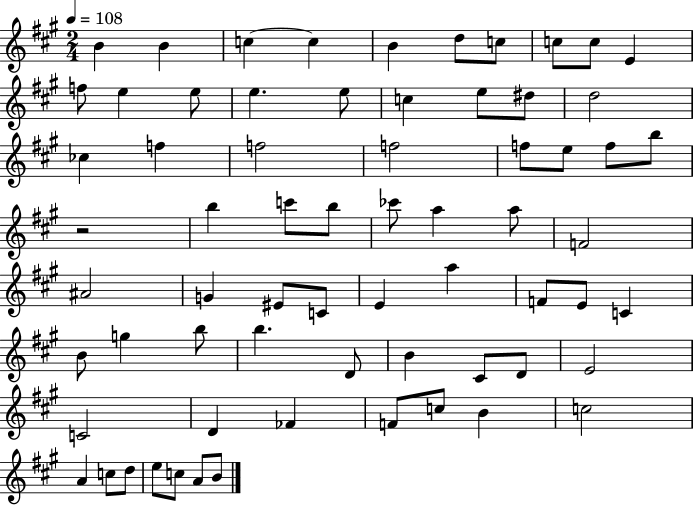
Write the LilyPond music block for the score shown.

{
  \clef treble
  \numericTimeSignature
  \time 2/4
  \key a \major
  \tempo 4 = 108
  b'4 b'4 | c''4~ c''4 | b'4 d''8 c''8 | c''8 c''8 e'4 | \break f''8 e''4 e''8 | e''4. e''8 | c''4 e''8 dis''8 | d''2 | \break ces''4 f''4 | f''2 | f''2 | f''8 e''8 f''8 b''8 | \break r2 | b''4 c'''8 b''8 | ces'''8 a''4 a''8 | f'2 | \break ais'2 | g'4 eis'8 c'8 | e'4 a''4 | f'8 e'8 c'4 | \break b'8 g''4 b''8 | b''4. d'8 | b'4 cis'8 d'8 | e'2 | \break c'2 | d'4 fes'4 | f'8 c''8 b'4 | c''2 | \break a'4 c''8 d''8 | e''8 c''8 a'8 b'8 | \bar "|."
}